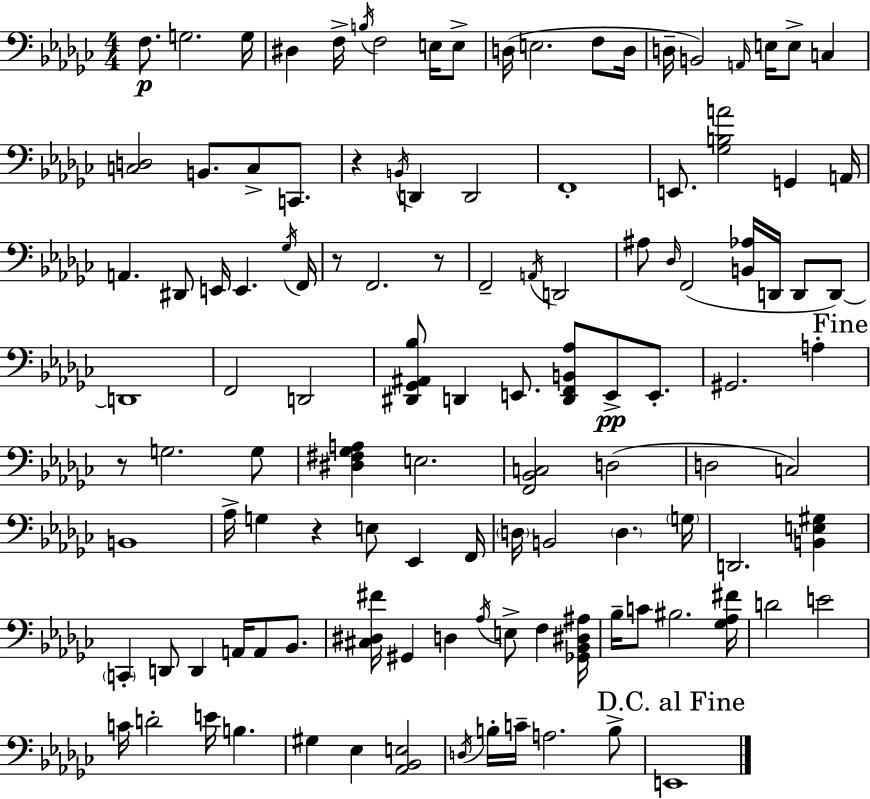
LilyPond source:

{
  \clef bass
  \numericTimeSignature
  \time 4/4
  \key ees \minor
  f8.\p g2. g16 | dis4 f16-> \acciaccatura { b16 } f2 e16 e8-> | d16( e2. f8 d16 | d16-- b,2) \grace { a,16 } e16 e8-> c4 | \break <c d>2 b,8. c8-> c,8. | r4 \acciaccatura { b,16 } d,4 d,2 | f,1-. | e,8. <ges b a'>2 g,4 a,16 | \break a,4. dis,8 e,16 e,4. \acciaccatura { ges16 } f,16 | r8 f,2. r8 | f,2-- \acciaccatura { a,16 } d,2 | ais8 \grace { des16 } f,2( <b, aes>16 d,16 d,8 d,8~) | \break d,1 | f,2 d,2 | <dis, ges, ais, bes>8 d,4 e,8. <d, f, b, aes>8 e,8->\pp e,8.-. | gis,2. a4-. | \break \once \override Score.RehearsalMark.break-visibility = #begin-of-line-invisible \once \override Score.RehearsalMark.self-alignment-X = #RIGHT \mark "Fine" r8 g2. g8 | <dis fis ges a>4 e2. | <f, bes, c>2 d2( | d2 c2) | \break b,1 | aes16-> g4 r4 e8 ees,4 f,16 | \parenthesize d16 b,2 \parenthesize d4. \parenthesize g16 | d,2. <b, e gis>4 | \break \parenthesize c,4-. d,8 d,4 a,16 a,8 bes,8. | <cis dis fis'>16 gis,4 d4 \acciaccatura { aes16 } e8-> f4 <ges, bes, dis ais>16 | bes16-- c'8 bis2. <ges aes fis'>16 | d'2 e'2 | \break c'16 d'2-. e'16 b4. | gis4 ees4 <aes, bes, e>2 | \acciaccatura { d16 } b16-. c'16-- a2. b8-> | e,1 | \break \once \override Score.RehearsalMark.break-visibility = #begin-of-line-invisible \once \override Score.RehearsalMark.self-alignment-X = #RIGHT \mark "D.C. al Fine" \bar "|."
}